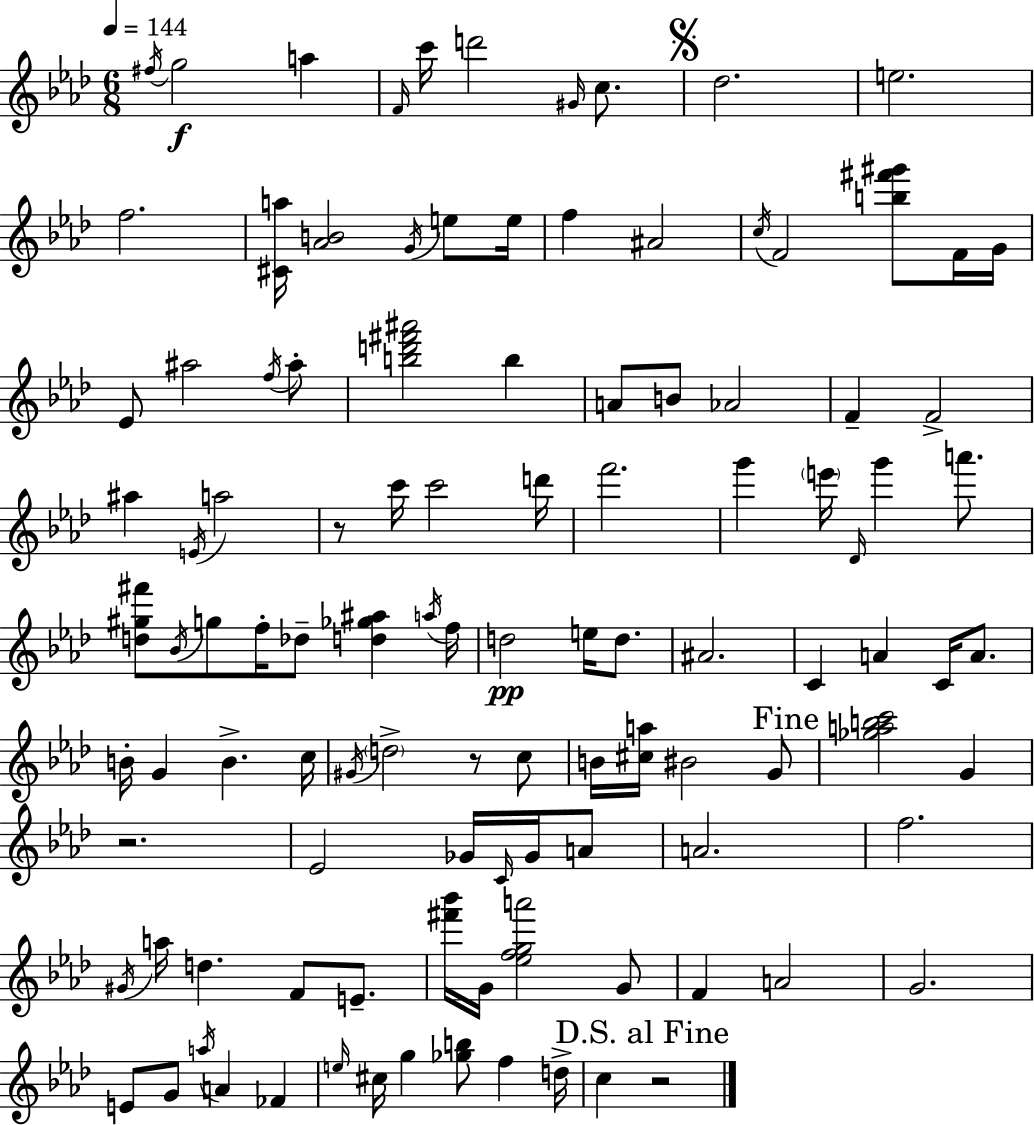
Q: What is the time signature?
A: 6/8